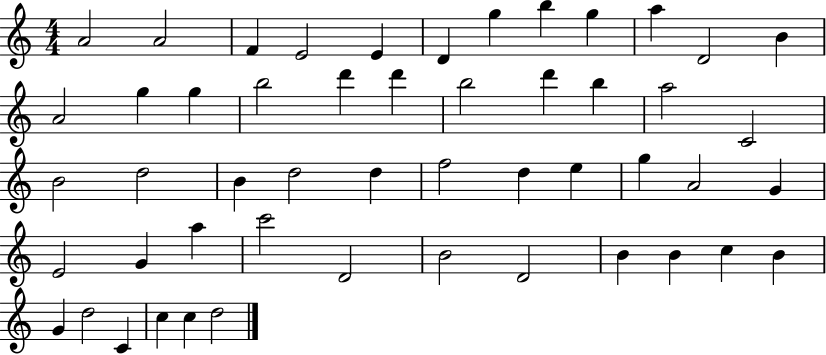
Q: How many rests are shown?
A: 0